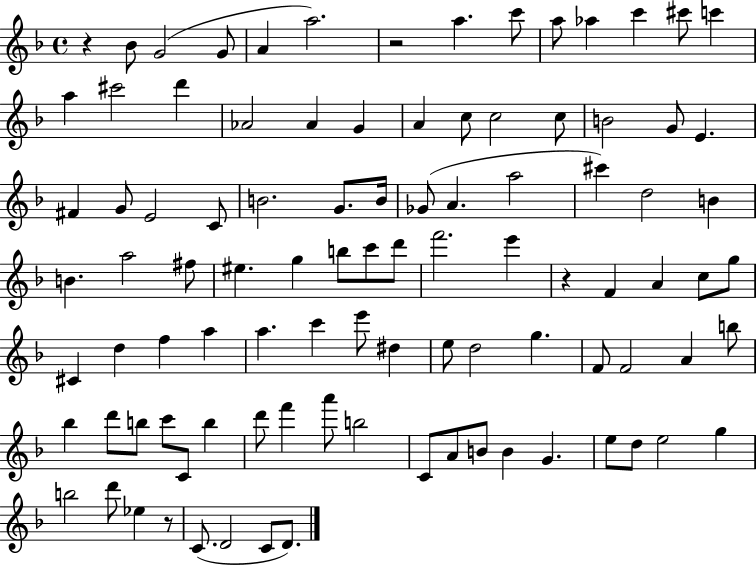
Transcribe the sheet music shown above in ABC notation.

X:1
T:
M:C
L:1/8
K:F
z2 B (G4 G | A2 a6) | z4 a3 c' | a _a2 c'2 ^c' =c'2 |
a2 ^c'4 d'2 | _A4 _A2 G2 | A2 c c4 c | =B4 G E3 |
^F2 G E4 C | =B6 G3/2 =B/2 | (_G A3 a4 | ^c'2) d4 =B2 |
=B3 a4 ^f | ^e3 g2 =b c' d' | f'6 e'2 | z2 F2 A2 c g |
^C2 d2 f2 a2 | a3 c'2 e' ^d2 | e d4 g3 | F F4 A2 =b |
b2 d' =b c' C =b2 | d' f'2 a' =b4 | C A =B =B2 G3 | e d e4 g2 |
=b4 d' _e2 z | (C3/2 D4 C D3/2) |]